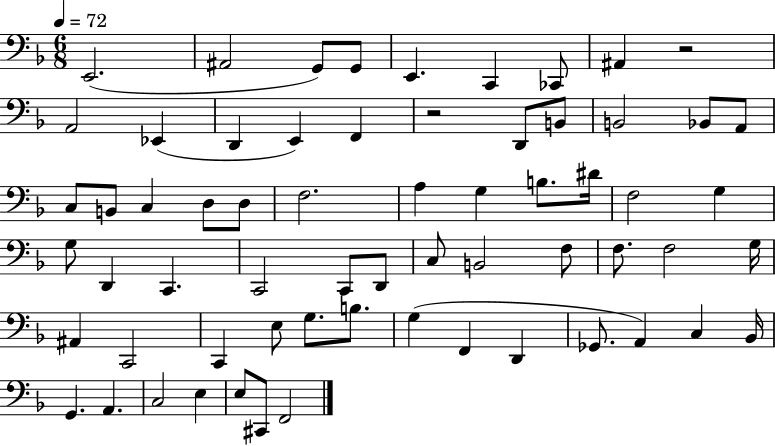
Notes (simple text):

E2/h. A#2/h G2/e G2/e E2/q. C2/q Cb2/e A#2/q R/h A2/h Eb2/q D2/q E2/q F2/q R/h D2/e B2/e B2/h Bb2/e A2/e C3/e B2/e C3/q D3/e D3/e F3/h. A3/q G3/q B3/e. D#4/s F3/h G3/q G3/e D2/q C2/q. C2/h C2/e D2/e C3/e B2/h F3/e F3/e. F3/h G3/s A#2/q C2/h C2/q E3/e G3/e. B3/e. G3/q F2/q D2/q Gb2/e. A2/q C3/q Bb2/s G2/q. A2/q. C3/h E3/q E3/e C#2/e F2/h